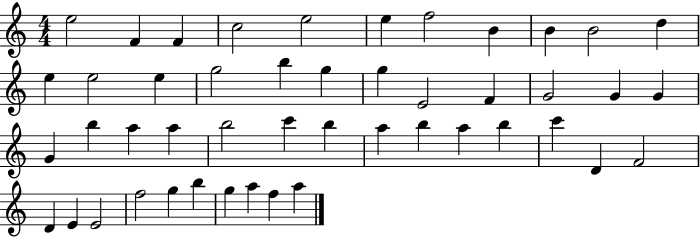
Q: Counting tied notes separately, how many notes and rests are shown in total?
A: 47